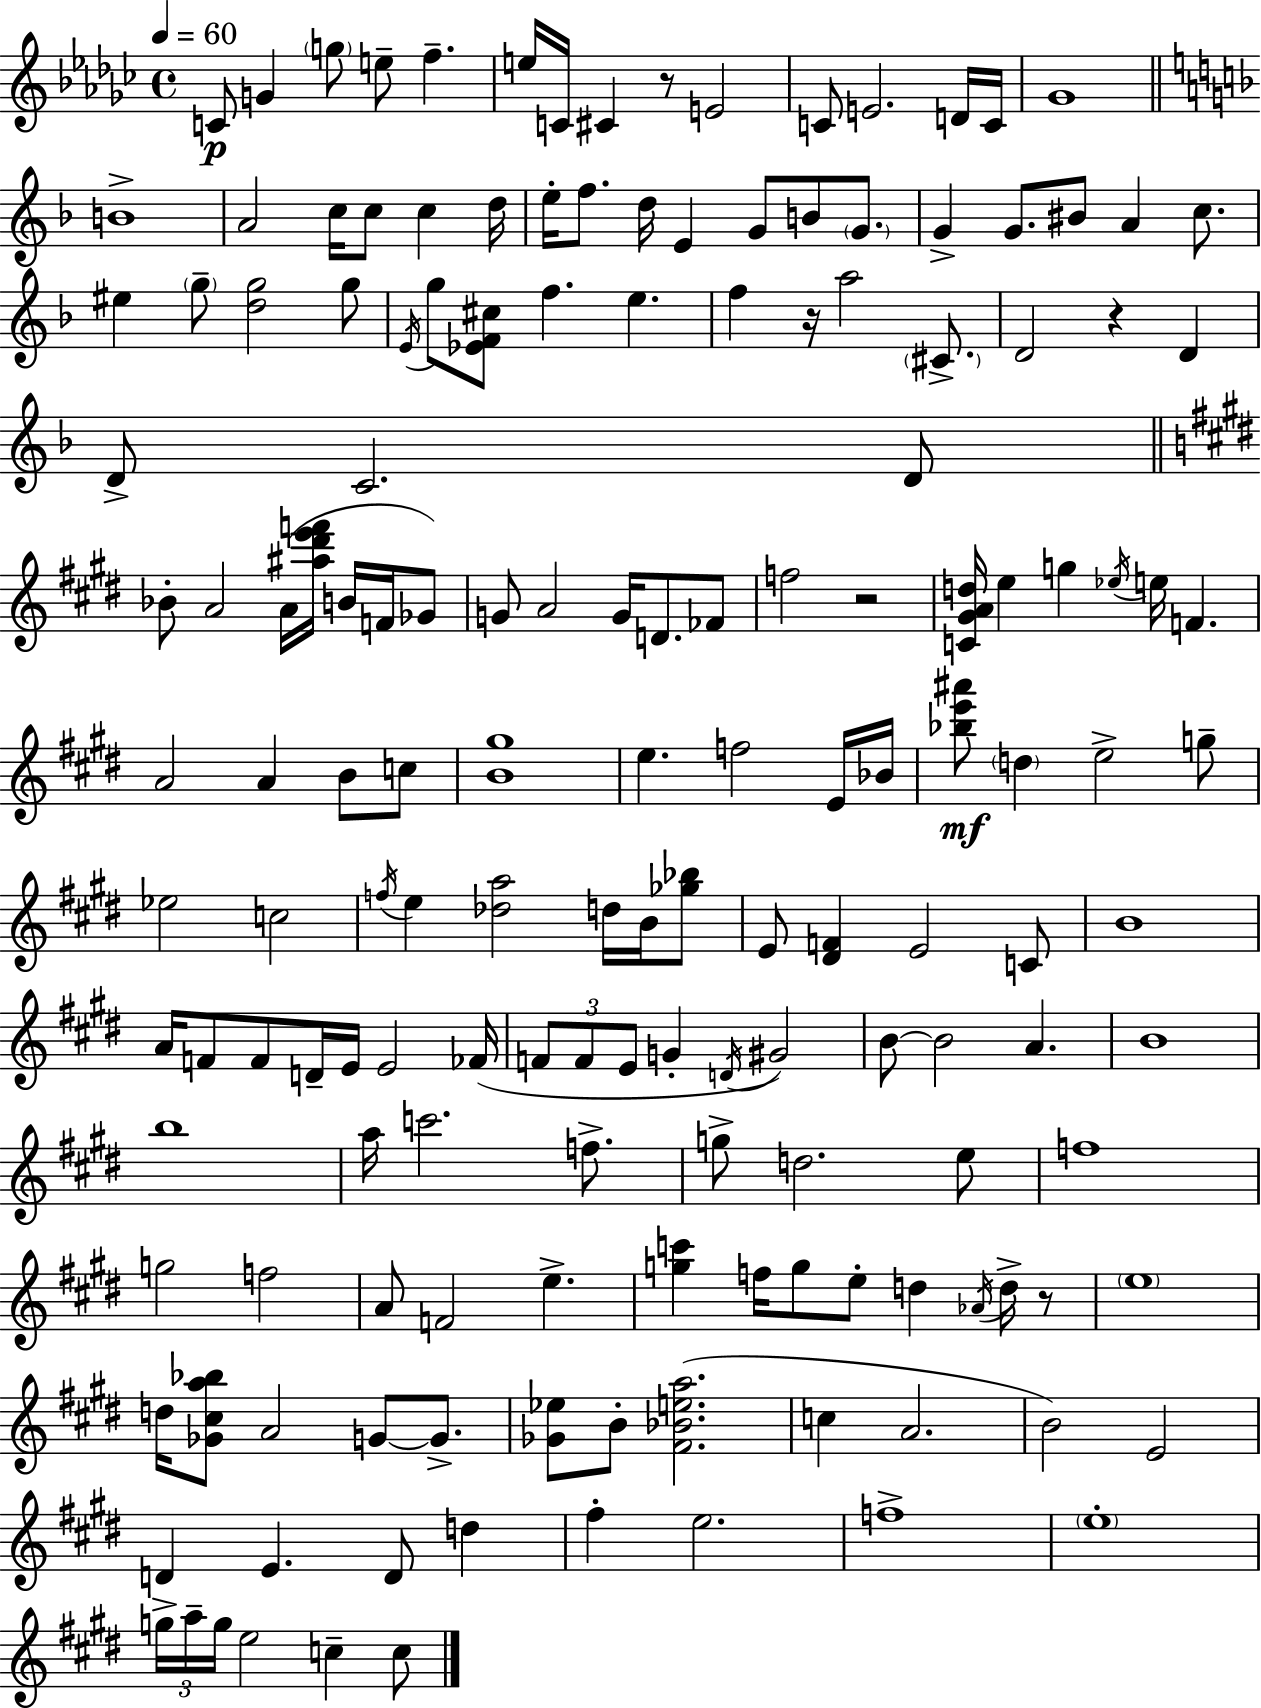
C4/e G4/q G5/e E5/e F5/q. E5/s C4/s C#4/q R/e E4/h C4/e E4/h. D4/s C4/s Gb4/w B4/w A4/h C5/s C5/e C5/q D5/s E5/s F5/e. D5/s E4/q G4/e B4/e G4/e. G4/q G4/e. B#4/e A4/q C5/e. E#5/q G5/e [D5,G5]/h G5/e {E4/s} G5/e [Eb4,F4,C#5]/e F5/q. E5/q. F5/q R/s A5/h C#4/e. D4/h R/q D4/q D4/e C4/h. D4/e Bb4/e A4/h A4/s [A#5,D#6,E6,F6]/s B4/s F4/s Gb4/e G4/e A4/h G4/s D4/e. Fb4/e F5/h R/h [C4,G#4,A4,D5]/s E5/q G5/q {Eb5/s} E5/s F4/q. A4/h A4/q B4/e C5/e [B4,G#5]/w E5/q. F5/h E4/s Bb4/s [Bb5,E6,A#6]/e D5/q E5/h G5/e Eb5/h C5/h {F5/s} E5/q [Db5,A5]/h D5/s B4/s [Gb5,Bb5]/e E4/e [D#4,F4]/q E4/h C4/e B4/w A4/s F4/e F4/e D4/s E4/s E4/h Fb4/s 3(F4/e F4/e E4/e) G4/q {D4/s} G#4/h B4/e B4/h A4/q. B4/w B5/w A5/s C6/h. F5/e. G5/e D5/h. E5/e F5/w G5/h F5/h A4/e F4/h E5/q. [G5,C6]/q F5/s G5/e E5/e D5/q {Ab4/s} D5/s R/e E5/w D5/s [Gb4,C#5,A5,Bb5]/e A4/h G4/e G4/e. [Gb4,Eb5]/e B4/e [F#4,Bb4,E5,A5]/h. C5/q A4/h. B4/h E4/h D4/q E4/q. D4/e D5/q F#5/q E5/h. F5/w E5/w 3(G5/s A5/s G5/s) E5/h C5/q C5/e